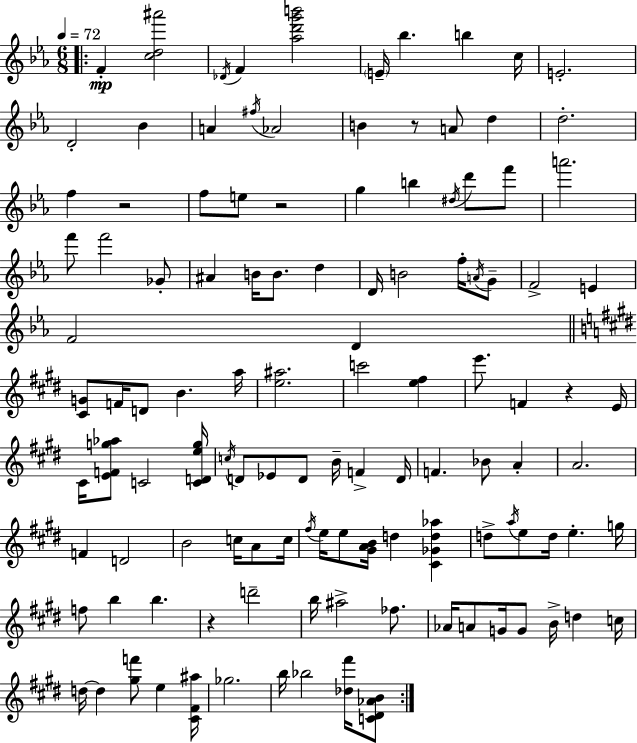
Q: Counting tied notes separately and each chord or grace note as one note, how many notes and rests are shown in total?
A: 117